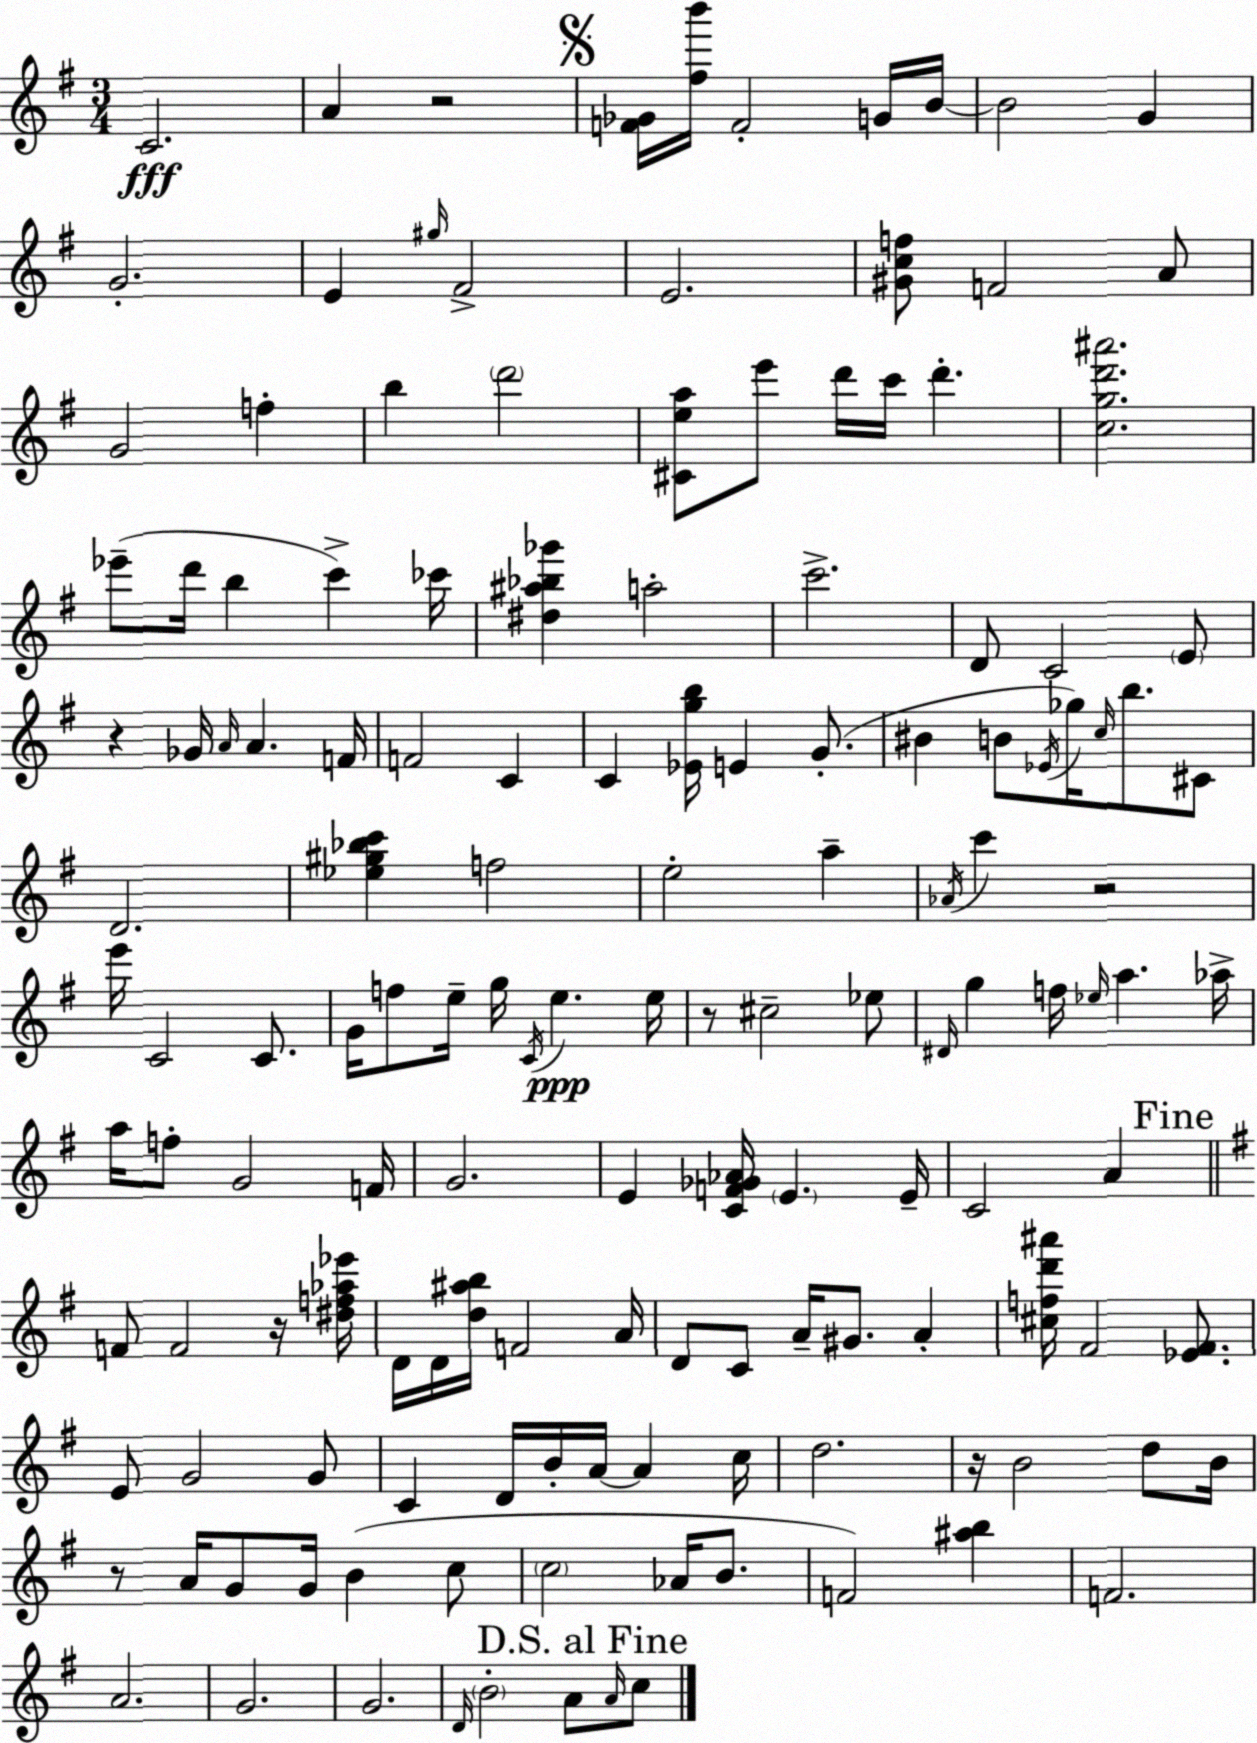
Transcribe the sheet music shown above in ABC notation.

X:1
T:
M:3/4
L:1/8
K:G
!fff!C6 | A2 z4 !segno!| [=F_G]/2 [^fb']/2 .=F4 =G/2 B/2- | B4 G2 |
.G6 | E2 {^g/2} !accent!F4 | E6 | [^Gc=f] =F4 A |
G4 .=f2 | b2 d'4 | [^Cea] e' d'/2 =c'/2 .d'3 | [cgd'^a']6 |
(!tenuto!_e' d'/2 b2 !accent!c'2) _c'/2 | [^d^a_b_g']2 .=a4 | !accent!c'6 | D C4 E |
z2 _G/2 {A/2} A3 =F/2 | =F4 C2 | C2 [_Egb]/2 =E2 (.G3/2 | ^B2 =B {/_E/2} _g/2) {c/2} =b3/2 ^C |
D6 | [_e^g_bc']2 =f4 | .e4 !tenuto!a2 | {/_A/2} c'2 z4 |
e'/2 C4 C3/2 | G/2 =f !tenuto!e/2 g/2 {/C/2} !ppp!e3 e/2 | z !tenuto!^c4 _e | {^D/2} g2 =f/2 {_e/2} a3 !accent!_a/2 |
a/2 .=f G4 =F/2 | G6 | E2 [C=F_G_A]/2 E3 !tenuto!E/2 | C4 A2 "^Fine"||
K:G
=F =F4 z/2 [^d=f_a_e']/2 | D/2 D/2 [d^ab]/2 =F4 =A/2 | D C !tenuto!A/2 ^G3/2 .A2 | [^c=fd'^a']/2 ^F4 [_E^F]3/2 |
E G4 G | C2 D/2 .B/2 A/2- A2 c/2 | d6 | z/2 B4 d B/2 |
z A/2 G G/2 (B2 c | c4 _A/2 B3/2 | =F4) [^ab]2 | =F6 |
A6 | G6 | G6 | {D/2} .B4 A {A/2} c "^D.S. al Fine"|]